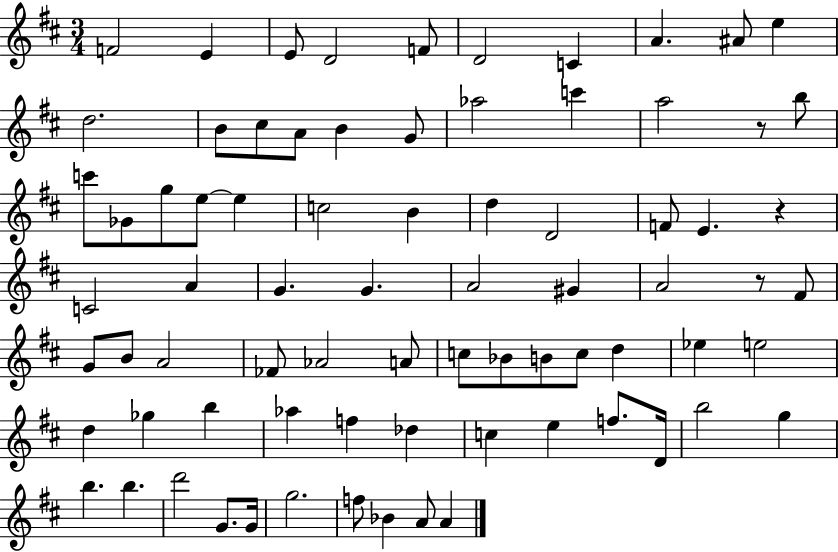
F4/h E4/q E4/e D4/h F4/e D4/h C4/q A4/q. A#4/e E5/q D5/h. B4/e C#5/e A4/e B4/q G4/e Ab5/h C6/q A5/h R/e B5/e C6/e Gb4/e G5/e E5/e E5/q C5/h B4/q D5/q D4/h F4/e E4/q. R/q C4/h A4/q G4/q. G4/q. A4/h G#4/q A4/h R/e F#4/e G4/e B4/e A4/h Fb4/e Ab4/h A4/e C5/e Bb4/e B4/e C5/e D5/q Eb5/q E5/h D5/q Gb5/q B5/q Ab5/q F5/q Db5/q C5/q E5/q F5/e. D4/s B5/h G5/q B5/q. B5/q. D6/h G4/e. G4/s G5/h. F5/e Bb4/q A4/e A4/q